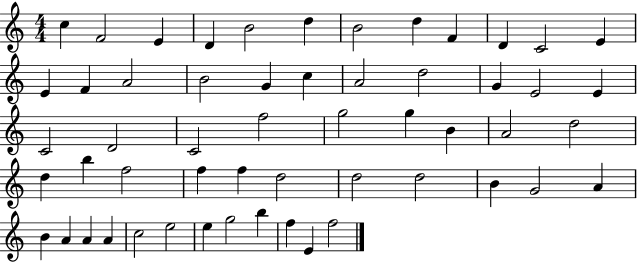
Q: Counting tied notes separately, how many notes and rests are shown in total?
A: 55